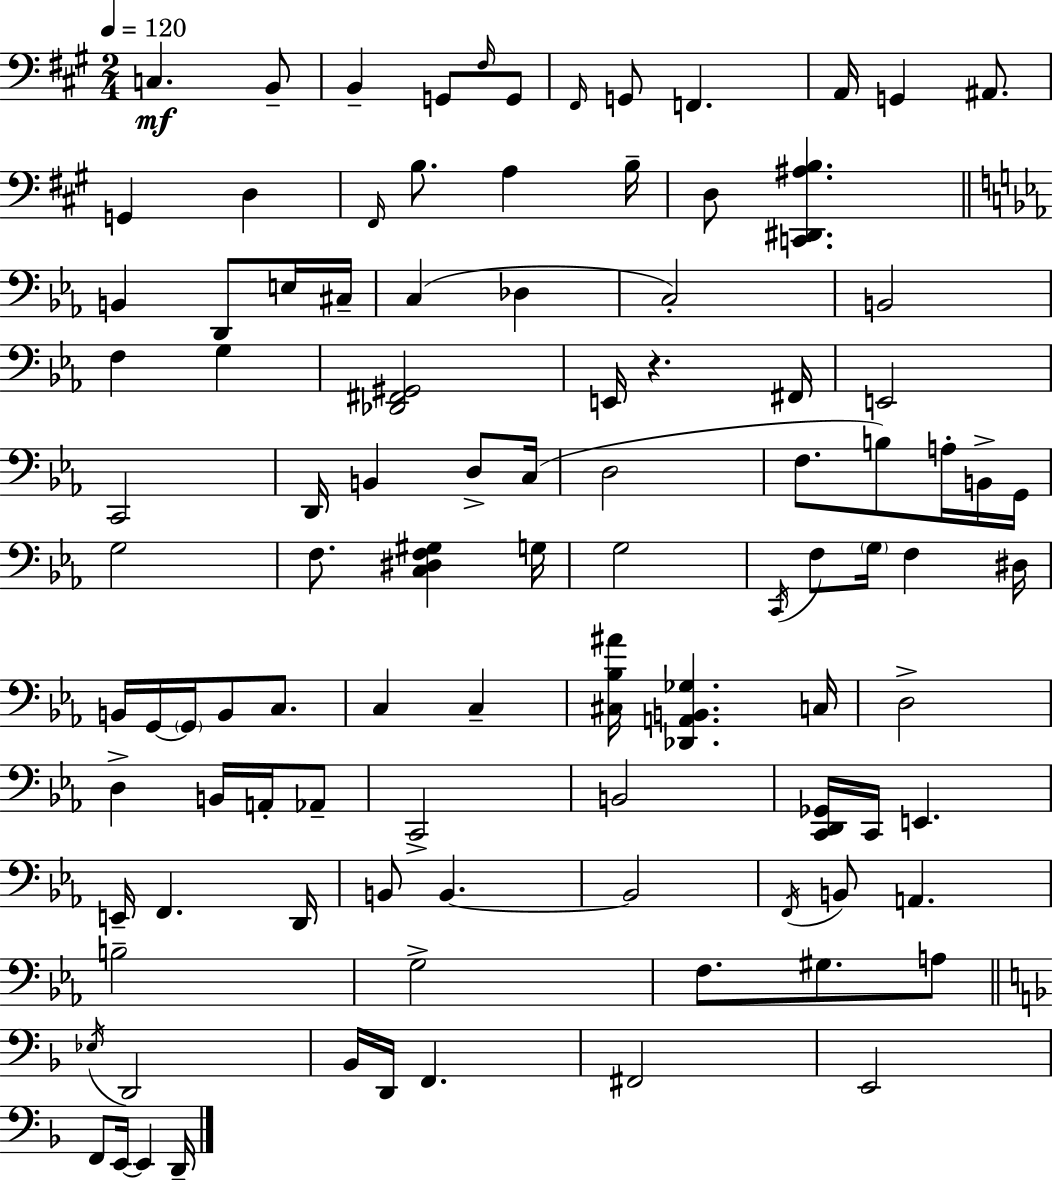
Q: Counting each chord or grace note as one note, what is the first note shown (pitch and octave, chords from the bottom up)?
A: C3